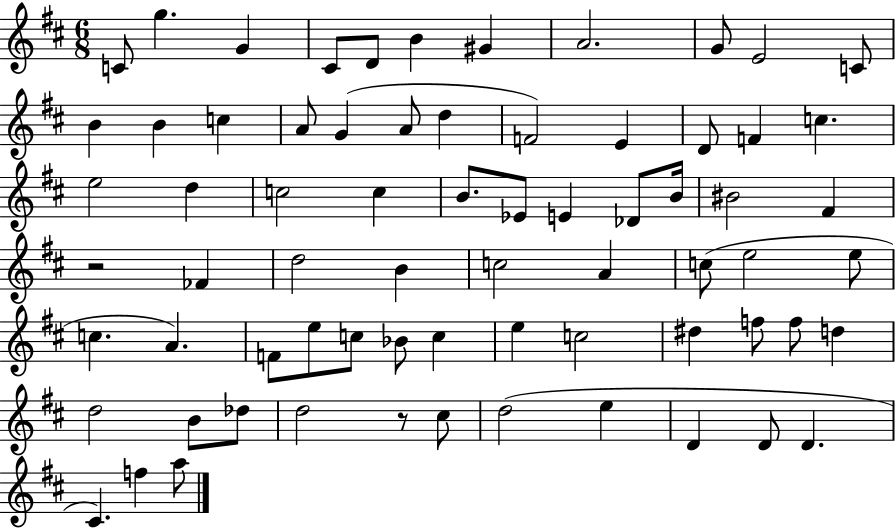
{
  \clef treble
  \numericTimeSignature
  \time 6/8
  \key d \major
  c'8 g''4. g'4 | cis'8 d'8 b'4 gis'4 | a'2. | g'8 e'2 c'8 | \break b'4 b'4 c''4 | a'8 g'4( a'8 d''4 | f'2) e'4 | d'8 f'4 c''4. | \break e''2 d''4 | c''2 c''4 | b'8. ees'8 e'4 des'8 b'16 | bis'2 fis'4 | \break r2 fes'4 | d''2 b'4 | c''2 a'4 | c''8( e''2 e''8 | \break c''4. a'4.) | f'8 e''8 c''8 bes'8 c''4 | e''4 c''2 | dis''4 f''8 f''8 d''4 | \break d''2 b'8 des''8 | d''2 r8 cis''8 | d''2( e''4 | d'4 d'8 d'4. | \break cis'4.) f''4 a''8 | \bar "|."
}